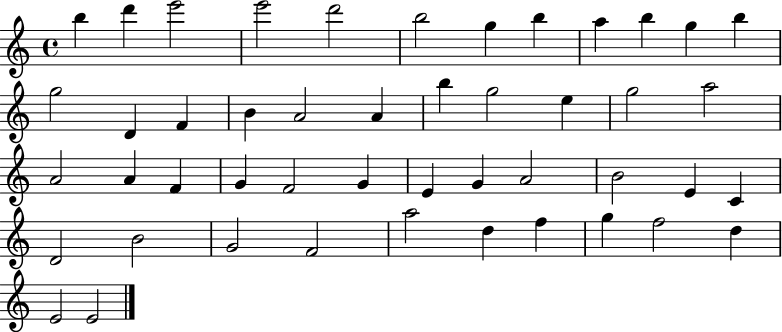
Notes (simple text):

B5/q D6/q E6/h E6/h D6/h B5/h G5/q B5/q A5/q B5/q G5/q B5/q G5/h D4/q F4/q B4/q A4/h A4/q B5/q G5/h E5/q G5/h A5/h A4/h A4/q F4/q G4/q F4/h G4/q E4/q G4/q A4/h B4/h E4/q C4/q D4/h B4/h G4/h F4/h A5/h D5/q F5/q G5/q F5/h D5/q E4/h E4/h